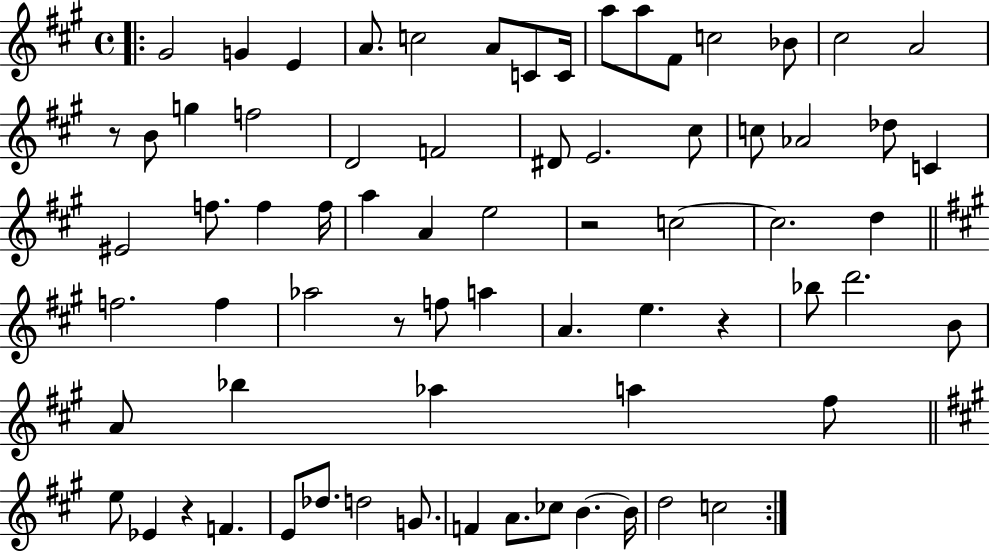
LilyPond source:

{
  \clef treble
  \time 4/4
  \defaultTimeSignature
  \key a \major
  \repeat volta 2 { \bar ".|:" gis'2 g'4 e'4 | a'8. c''2 a'8 c'8 c'16 | a''8 a''8 fis'8 c''2 bes'8 | cis''2 a'2 | \break r8 b'8 g''4 f''2 | d'2 f'2 | dis'8 e'2. cis''8 | c''8 aes'2 des''8 c'4 | \break eis'2 f''8. f''4 f''16 | a''4 a'4 e''2 | r2 c''2~ | c''2. d''4 | \break \bar "||" \break \key a \major f''2. f''4 | aes''2 r8 f''8 a''4 | a'4. e''4. r4 | bes''8 d'''2. b'8 | \break a'8 bes''4 aes''4 a''4 fis''8 | \bar "||" \break \key a \major e''8 ees'4 r4 f'4. | e'8 des''8. d''2 g'8. | f'4 a'8. ces''8 b'4.~ b'16 | d''2 c''2 | \break }
}